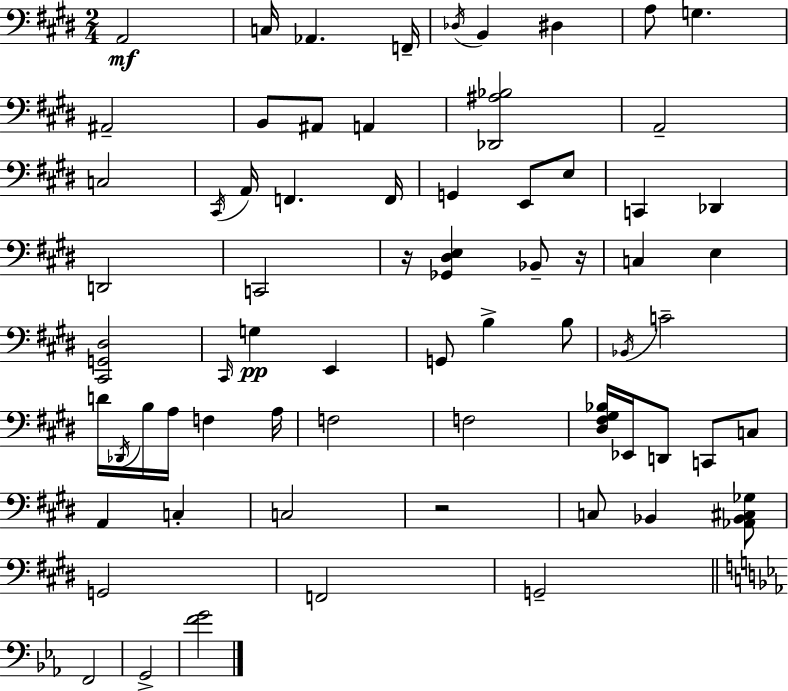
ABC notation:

X:1
T:
M:2/4
L:1/8
K:E clef=bass
!mf!A,,4 | =C,/2 _A,,3 !tenuto!=F,,/2 | {/_D,/2} B,,2 ^D,2 | A, =G,3 |
!tenuto!^A,,4 | B,, ^A,, =A,,2 | [_D,,^A,_B,]4 | !tenuto!A,,4 |
=C,4 | {/C,,/2} A,,/2 =F,,3 =F,,/2 | =G,,2 E,, E, | =C,,2 _D,,2 |
=D,,4 | =C,,4 | z/2 [_G,,D,E,]2 !tenuto!_B,, z/2 | =C,2 E,2 |
[C,,=G,,D,]4 | {C,,/2} !pp!=G,2 E,,2 | =G,, !accent!B,2 B, | {/_B,,/2} !tenuto!=C4 |
=D/2 {/_D,,/2} B,/2 A,/2 =F,2 A,/2 | =F,4 | =F,4 | [D,F,G,_B,]/2 _E,,/2 =D,, =C,, =C, |
A,,2 .=C,2 | =C,4 | z4 | =C, _B,,2 [_A,,_B,,^C,_G,] |
=G,,4 | =F,,4 | !tenuto!=G,,4 ||
K:Eb clef=bass
F,,4 | !accent!G,,4 | [FG]4 |]